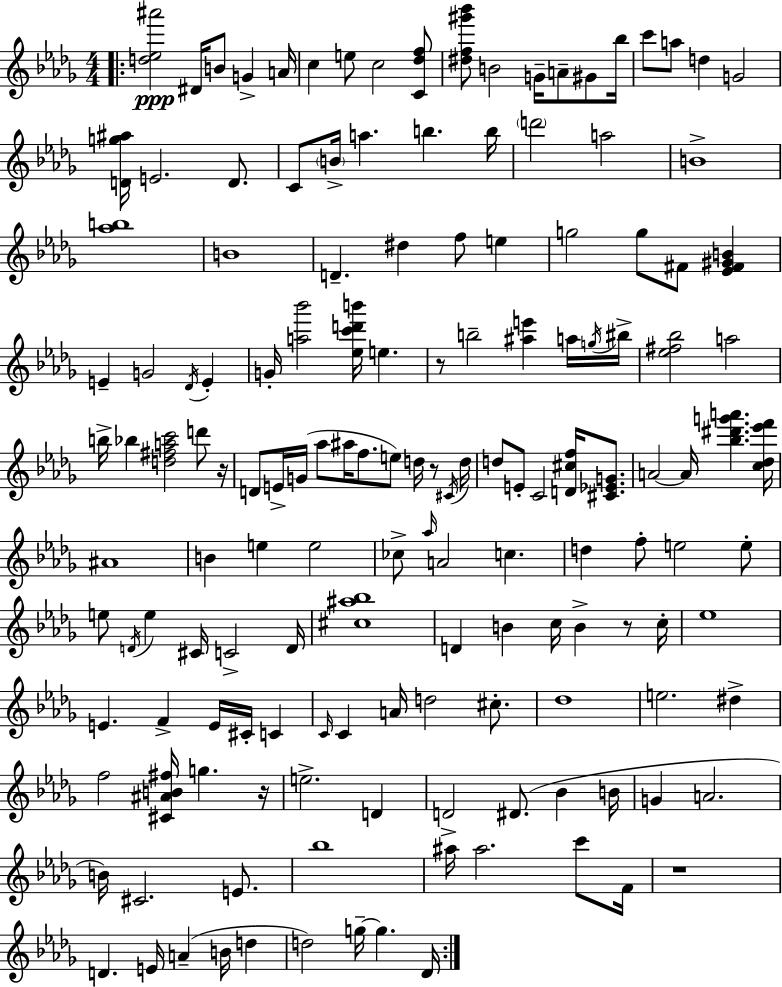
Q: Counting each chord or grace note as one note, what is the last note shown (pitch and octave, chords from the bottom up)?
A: Db4